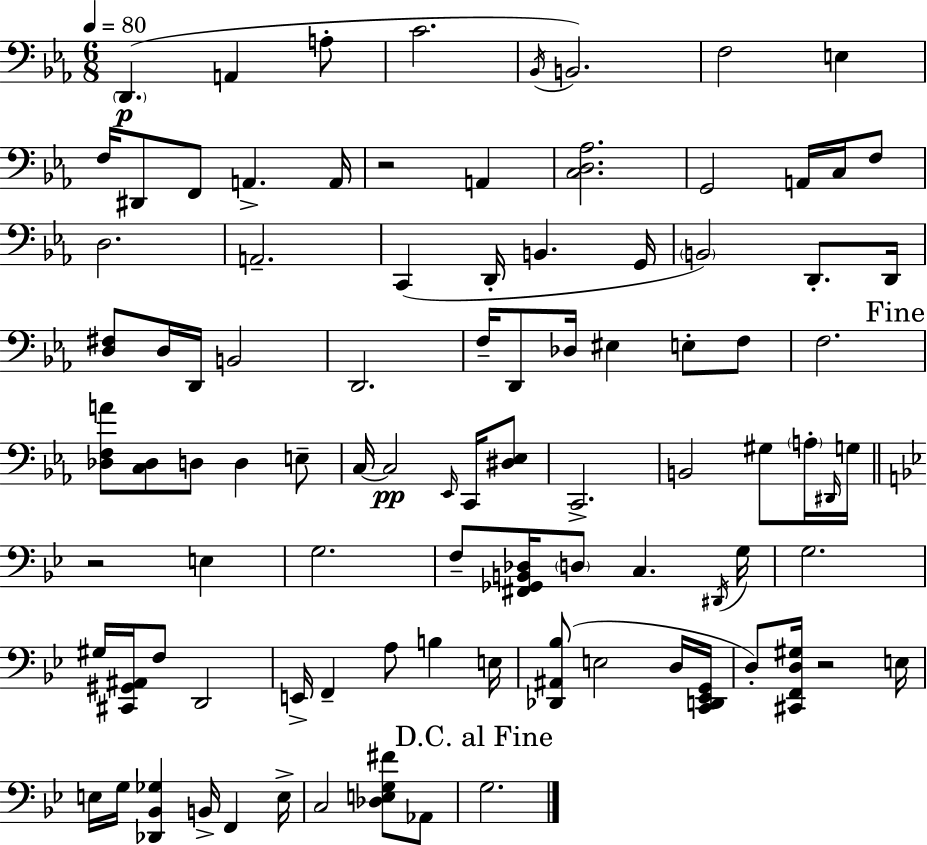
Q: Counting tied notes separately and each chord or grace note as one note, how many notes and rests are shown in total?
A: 94